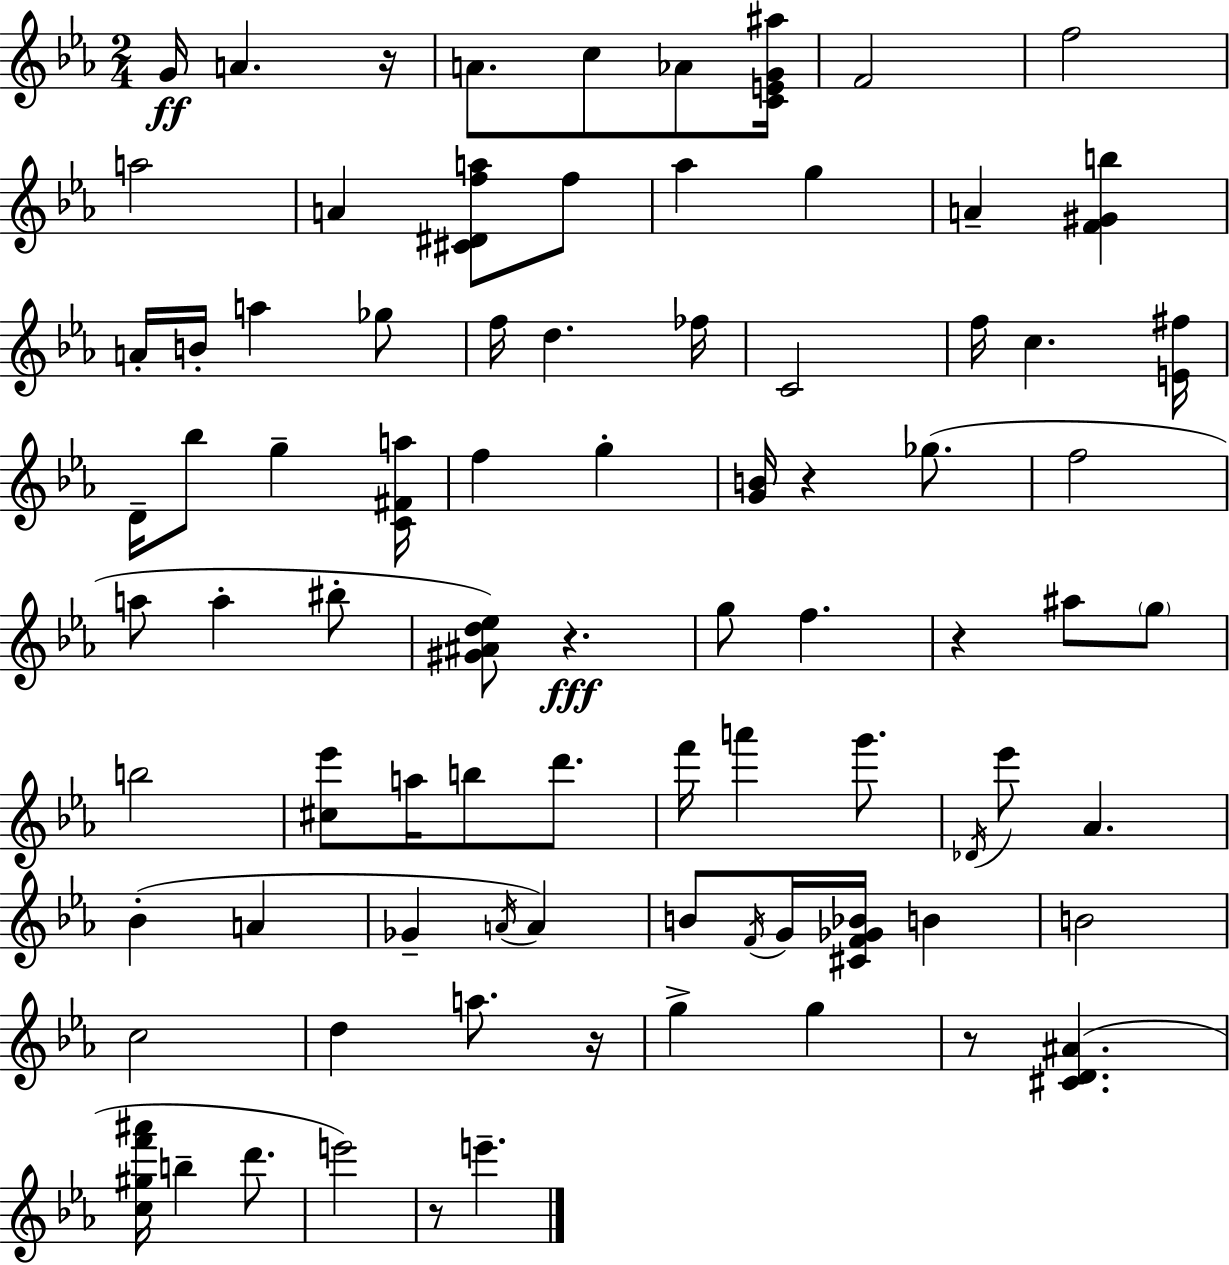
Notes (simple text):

G4/s A4/q. R/s A4/e. C5/e Ab4/e [C4,E4,G4,A#5]/s F4/h F5/h A5/h A4/q [C#4,D#4,F5,A5]/e F5/e Ab5/q G5/q A4/q [F4,G#4,B5]/q A4/s B4/s A5/q Gb5/e F5/s D5/q. Fb5/s C4/h F5/s C5/q. [E4,F#5]/s D4/s Bb5/e G5/q [C4,F#4,A5]/s F5/q G5/q [G4,B4]/s R/q Gb5/e. F5/h A5/e A5/q B#5/e [G#4,A#4,D5,Eb5]/e R/q. G5/e F5/q. R/q A#5/e G5/e B5/h [C#5,Eb6]/e A5/s B5/e D6/e. F6/s A6/q G6/e. {Db4/s} Eb6/e Ab4/q. Bb4/q A4/q Gb4/q {A4/s} A4/q B4/e {F4/s} G4/s [C#4,F4,Gb4,Bb4]/s B4/q B4/h C5/h D5/q A5/e. R/s G5/q G5/q R/e [C#4,D4,A#4]/q. [C5,G#5,F6,A#6]/s B5/q D6/e. E6/h R/e E6/q.